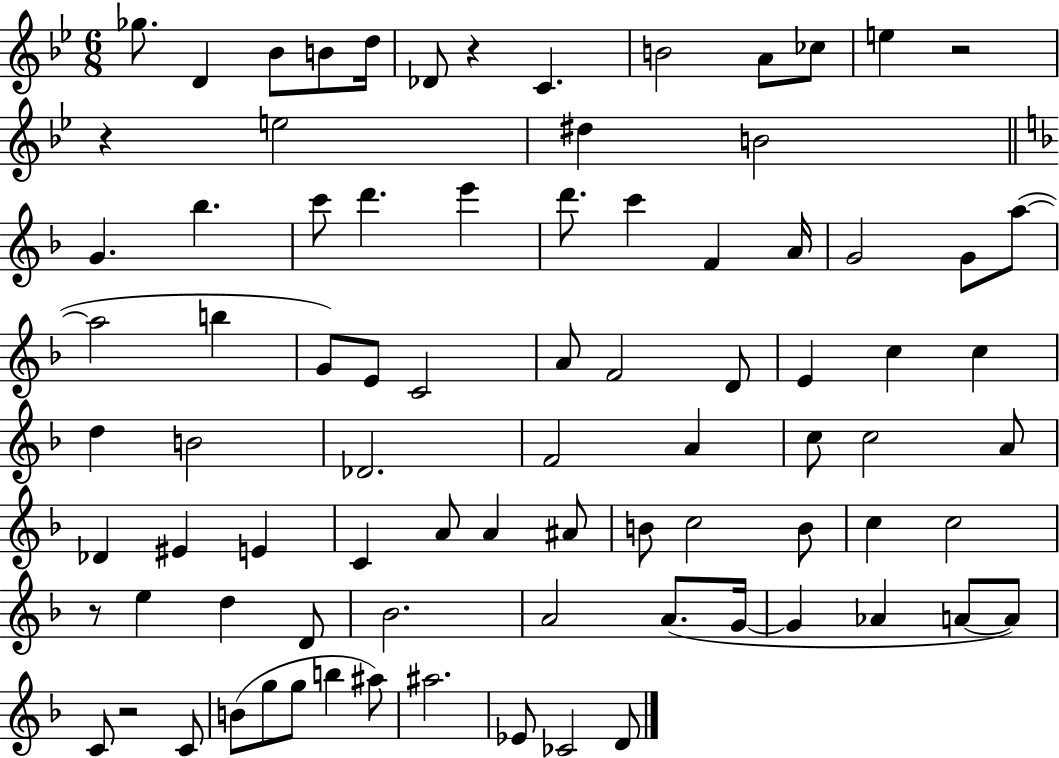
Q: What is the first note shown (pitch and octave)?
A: Gb5